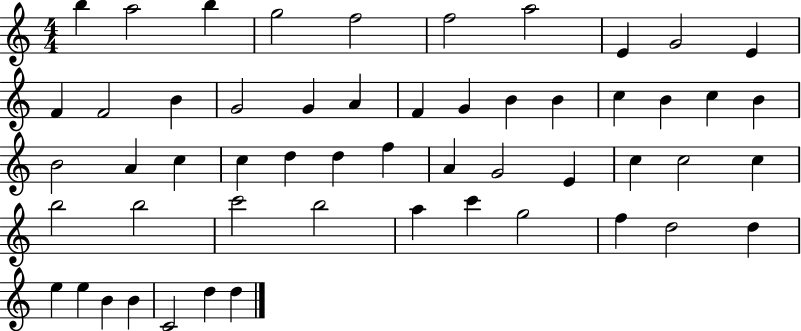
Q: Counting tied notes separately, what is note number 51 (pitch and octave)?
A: B4